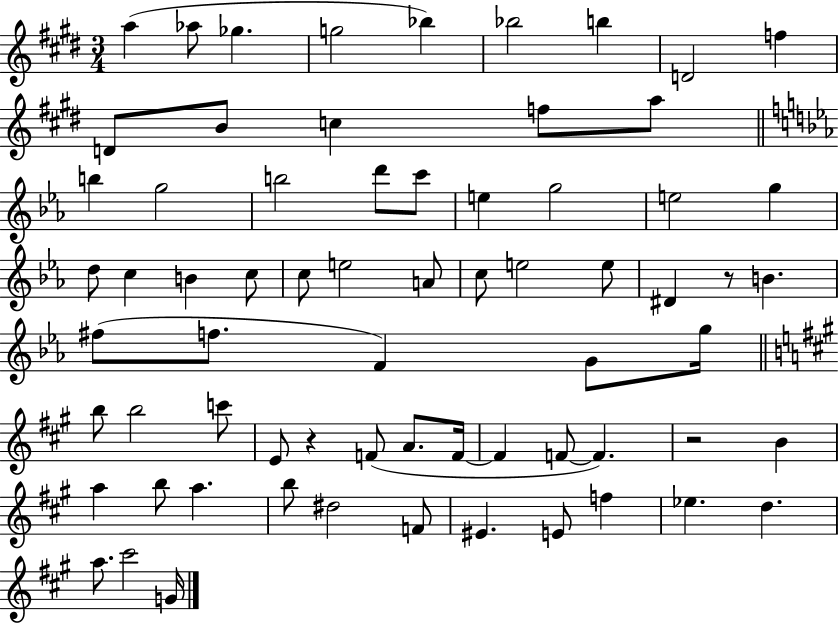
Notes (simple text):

A5/q Ab5/e Gb5/q. G5/h Bb5/q Bb5/h B5/q D4/h F5/q D4/e B4/e C5/q F5/e A5/e B5/q G5/h B5/h D6/e C6/e E5/q G5/h E5/h G5/q D5/e C5/q B4/q C5/e C5/e E5/h A4/e C5/e E5/h E5/e D#4/q R/e B4/q. F#5/e F5/e. F4/q G4/e G5/s B5/e B5/h C6/e E4/e R/q F4/e A4/e. F4/s F4/q F4/e F4/q. R/h B4/q A5/q B5/e A5/q. B5/e D#5/h F4/e E#4/q. E4/e F5/q Eb5/q. D5/q. A5/e. C#6/h G4/s